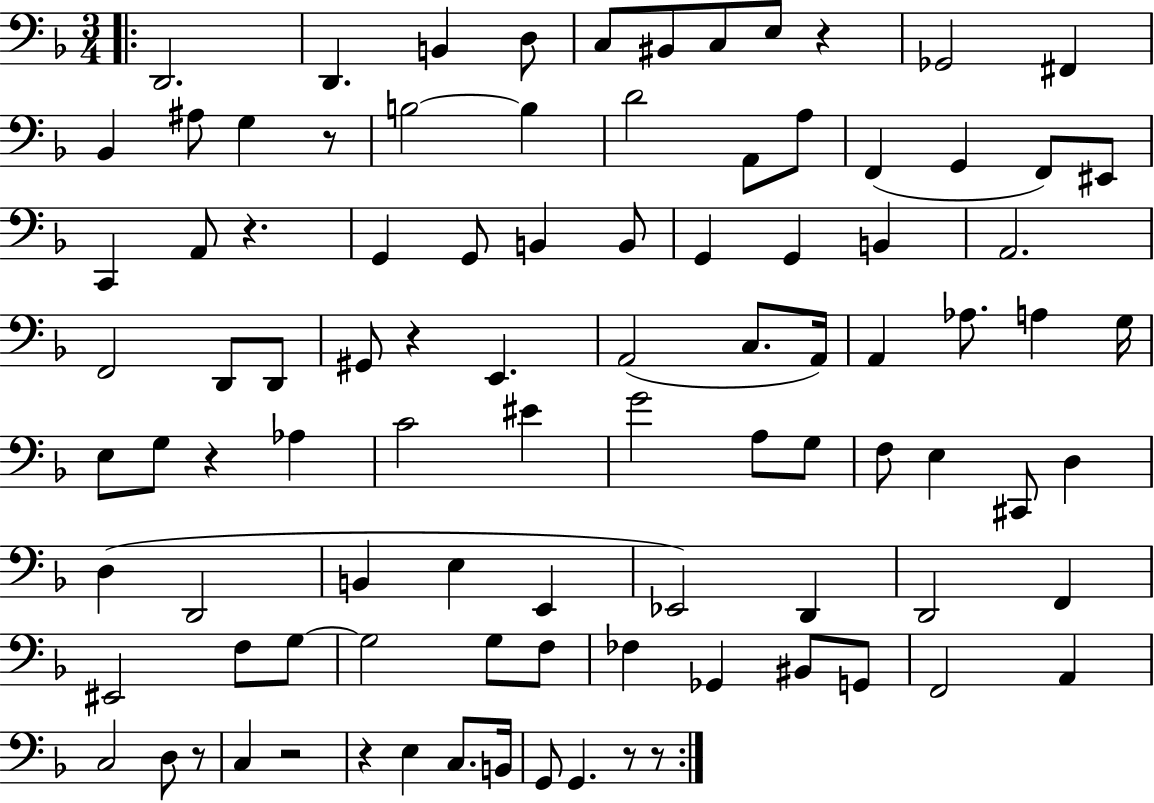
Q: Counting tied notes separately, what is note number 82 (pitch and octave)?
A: C3